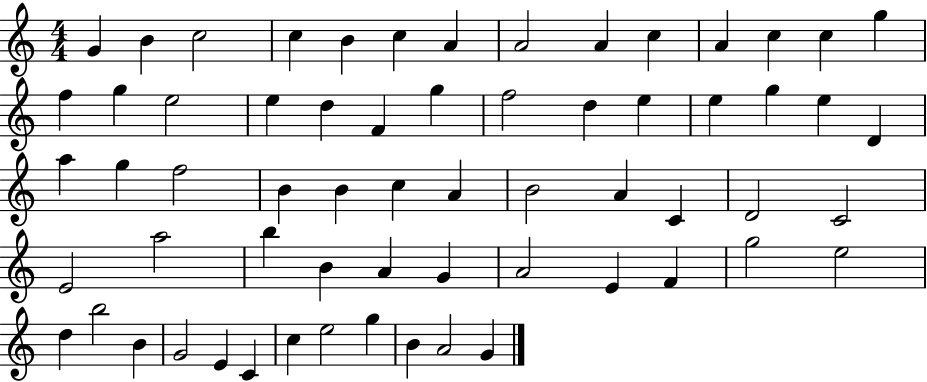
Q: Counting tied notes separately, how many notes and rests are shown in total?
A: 63